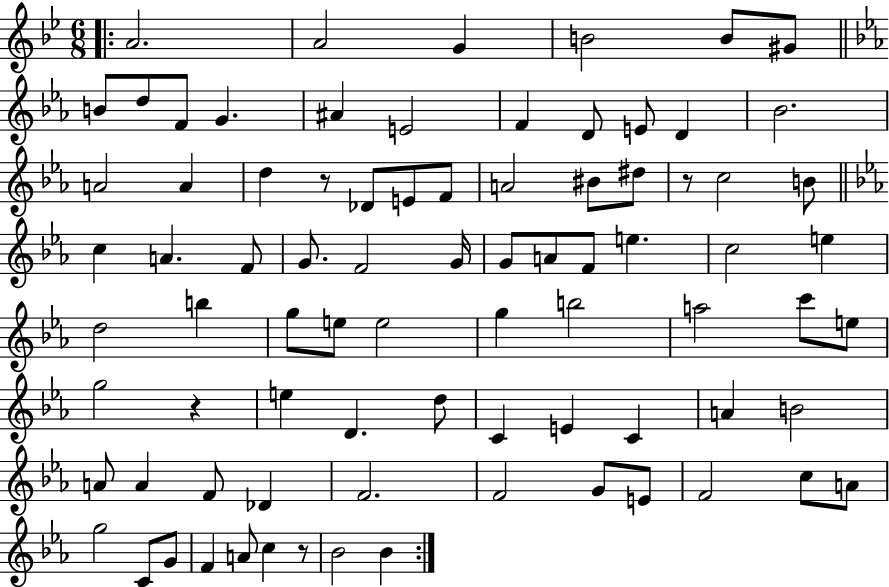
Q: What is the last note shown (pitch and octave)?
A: Bb4